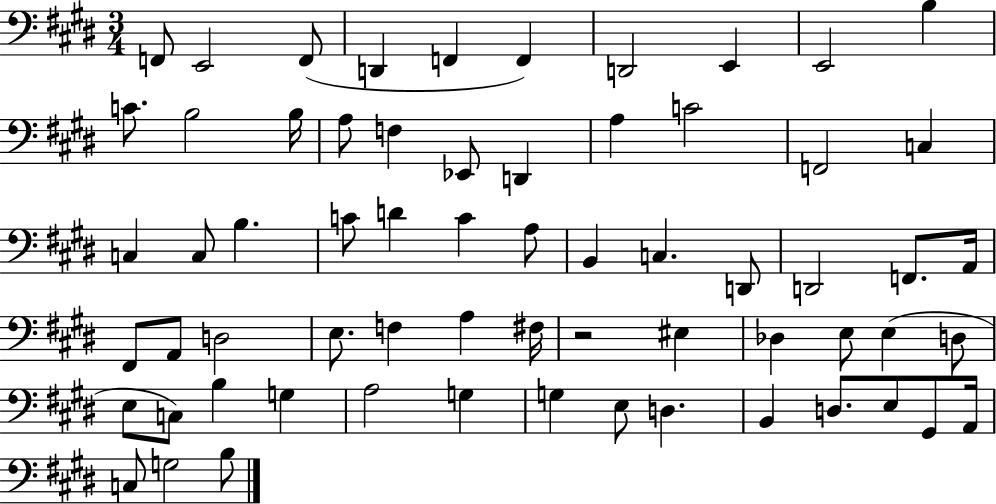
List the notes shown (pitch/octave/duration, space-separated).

F2/e E2/h F2/e D2/q F2/q F2/q D2/h E2/q E2/h B3/q C4/e. B3/h B3/s A3/e F3/q Eb2/e D2/q A3/q C4/h F2/h C3/q C3/q C3/e B3/q. C4/e D4/q C4/q A3/e B2/q C3/q. D2/e D2/h F2/e. A2/s F#2/e A2/e D3/h E3/e. F3/q A3/q F#3/s R/h E#3/q Db3/q E3/e E3/q D3/e E3/e C3/e B3/q G3/q A3/h G3/q G3/q E3/e D3/q. B2/q D3/e. E3/e G#2/e A2/s C3/e G3/h B3/e